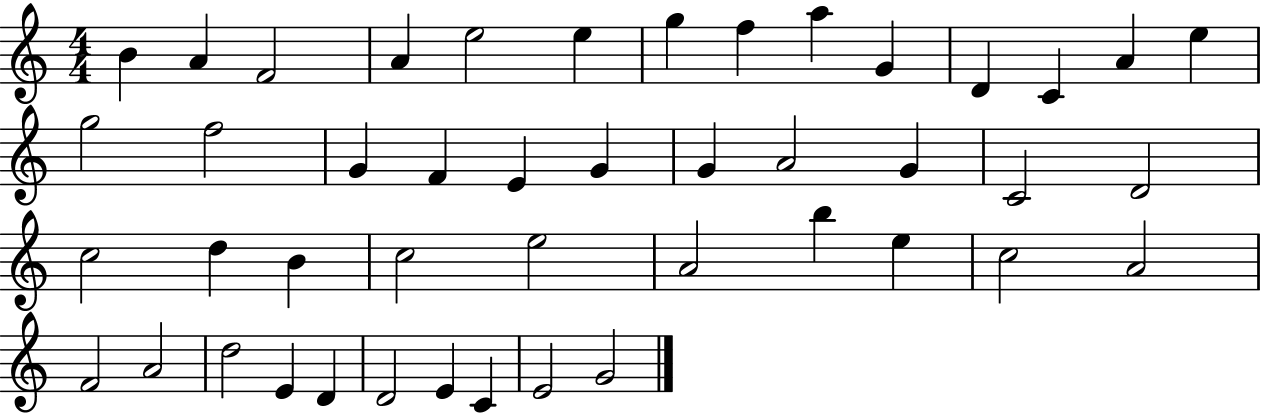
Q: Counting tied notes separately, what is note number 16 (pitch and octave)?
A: F5